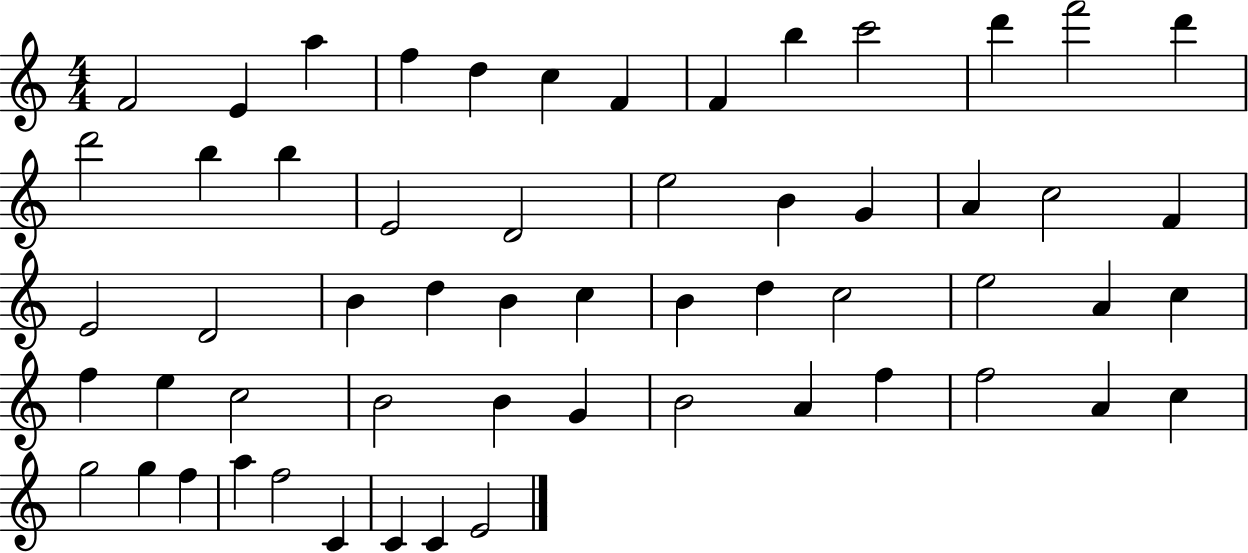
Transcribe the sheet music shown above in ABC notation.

X:1
T:
M:4/4
L:1/8
K:C
F4 E2 a2 | f2 d2 c2 F2 | F2 b2 c'4 | d'2 f'4 d'2 |
d'4 b2 b2 | E4 D4 | e4 B2 G2 | A2 c4 F2 |
E4 D4 | B2 d2 B2 c2 | B2 d2 c4 | e4 A2 c2 |
f2 e2 c4 | B4 B2 G2 | B4 A2 f2 | f4 A2 c2 |
g4 g2 f2 | a2 f4 C2 | C2 C2 E4 |]